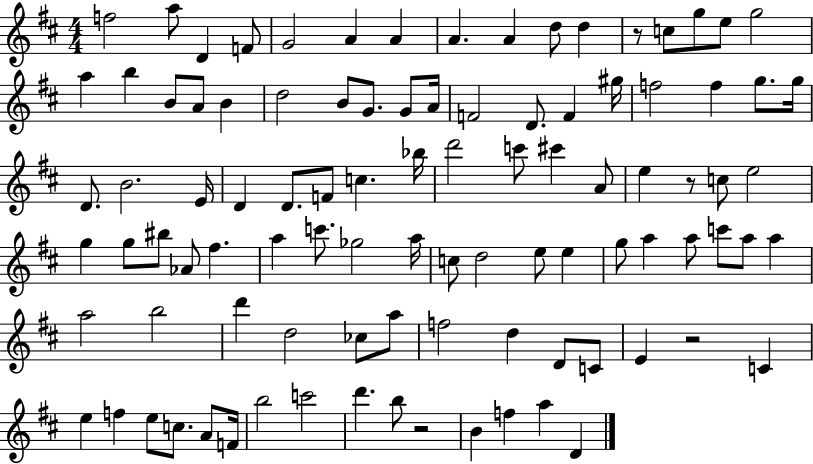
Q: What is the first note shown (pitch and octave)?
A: F5